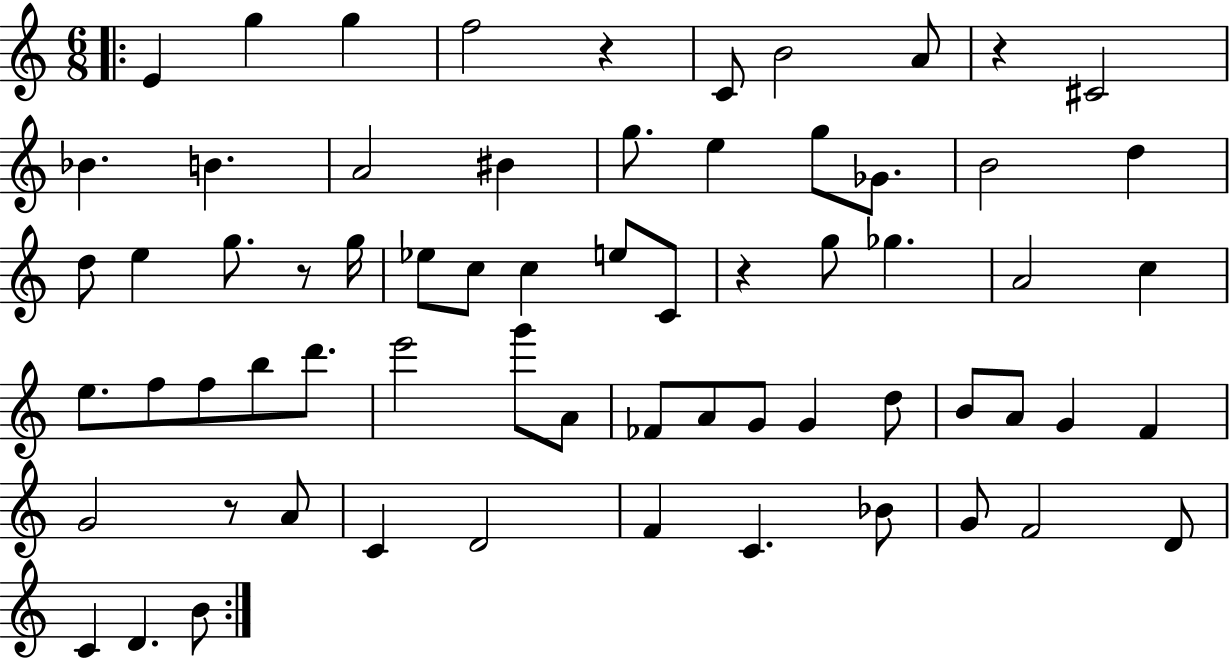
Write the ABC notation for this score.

X:1
T:
M:6/8
L:1/8
K:C
|: E2 g2 g2 | f4 z2 | C B4 A | z2 ^C4 |
_B3 =B3 | A4 ^B2 | g3/2 e2 g _G3/2 | B4 d2 |
d e2 g3/2 z g/2 | _e c c2 =e C | z2 g _g3 | A4 c2 |
e3/2 f f b d'3/2 | e'4 g' A | _F A G G2 d | B A G2 F2 |
G4 z A | C2 D4 | F2 C3 _B | G F4 D |
C2 D3 B :|